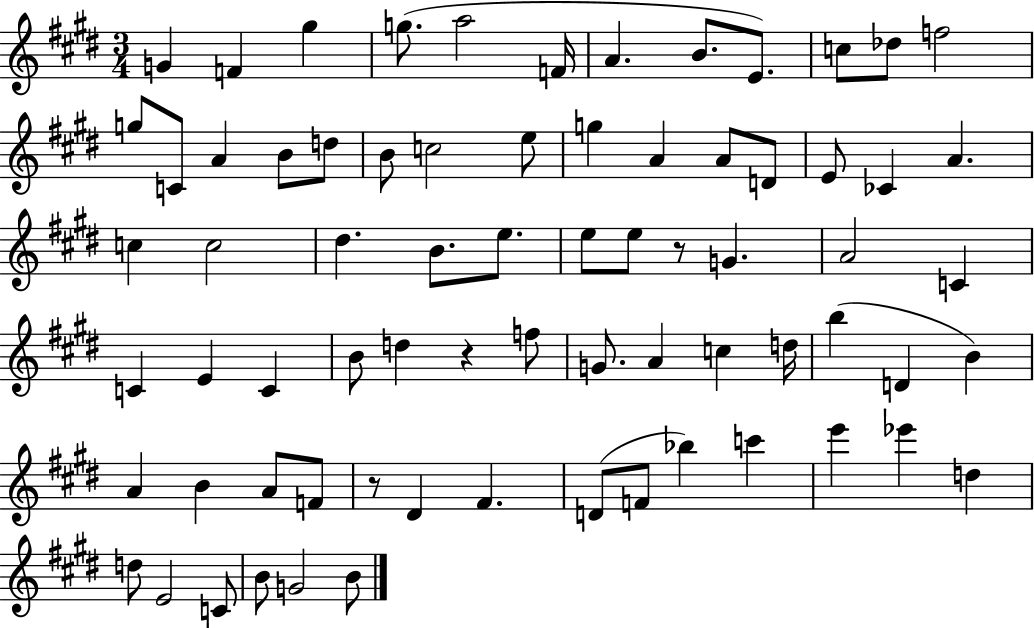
{
  \clef treble
  \numericTimeSignature
  \time 3/4
  \key e \major
  g'4 f'4 gis''4 | g''8.( a''2 f'16 | a'4. b'8. e'8.) | c''8 des''8 f''2 | \break g''8 c'8 a'4 b'8 d''8 | b'8 c''2 e''8 | g''4 a'4 a'8 d'8 | e'8 ces'4 a'4. | \break c''4 c''2 | dis''4. b'8. e''8. | e''8 e''8 r8 g'4. | a'2 c'4 | \break c'4 e'4 c'4 | b'8 d''4 r4 f''8 | g'8. a'4 c''4 d''16 | b''4( d'4 b'4) | \break a'4 b'4 a'8 f'8 | r8 dis'4 fis'4. | d'8( f'8 bes''4) c'''4 | e'''4 ees'''4 d''4 | \break d''8 e'2 c'8 | b'8 g'2 b'8 | \bar "|."
}